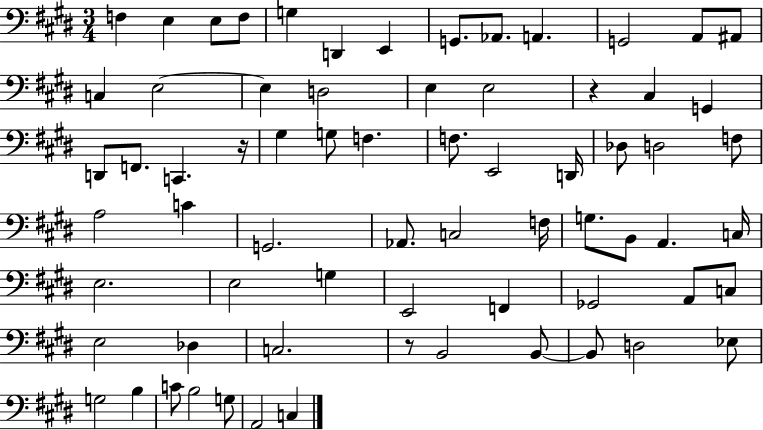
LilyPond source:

{
  \clef bass
  \numericTimeSignature
  \time 3/4
  \key e \major
  f4 e4 e8 f8 | g4 d,4 e,4 | g,8. aes,8. a,4. | g,2 a,8 ais,8 | \break c4 e2~ | e4 d2 | e4 e2 | r4 cis4 g,4 | \break d,8 f,8. c,4. r16 | gis4 g8 f4. | f8. e,2 d,16 | des8 d2 f8 | \break a2 c'4 | g,2. | aes,8. c2 f16 | g8. b,8 a,4. c16 | \break e2. | e2 g4 | e,2 f,4 | ges,2 a,8 c8 | \break e2 des4 | c2. | r8 b,2 b,8~ | b,8 d2 ees8 | \break g2 b4 | c'8 b2 g8 | a,2 c4 | \bar "|."
}